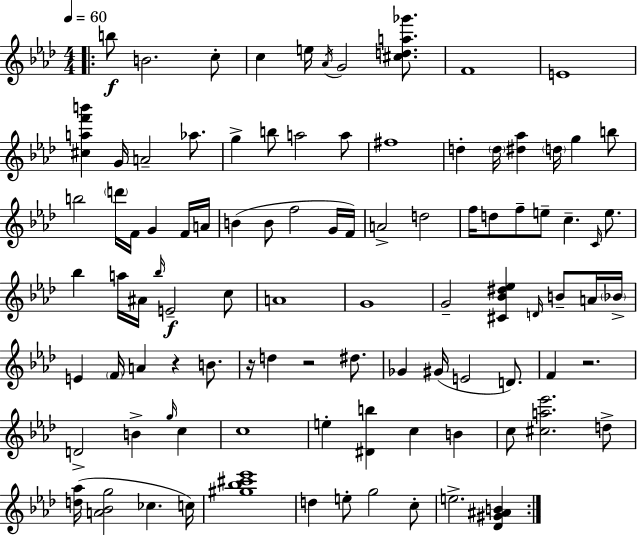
X:1
T:
M:4/4
L:1/8
Q:1/4=60
K:Ab
|: !f!=b =B6 .c | c2 =e/2 {/A/2} G4 [^c=d=a_g']3/2 | F8 | =E8 |
[^c=af'=b']2 G/2 !tenuto!=A4 _a3/2 | !accent!g2 =b =a4 =a | ^f8 | .=d2 =d/2 [^da]2 =d/2 g2 =b |
=b4 =d'/2 F/2 G2 F/2 =A/2 | (=B2 =B f4 G/2 F/2) | !accent!=A4 =d4 | f/2 =d !tenuto!f !tenuto!=e !tenuto!c3 {C/2} =e3/2 |
b2 =a/2 ^A/2 {b/2} !f!!tenuto!=E4 c | =A8 | G8 | !tenuto!G4 [^CB^de]2 {=D/2} !tenuto!=B =A/2 !accent!_B/2 |
=E2 F/2 =A2 z2 =B3/2 | z/2 =d2 z4 ^d3/2 | _G2 (^G/2 =E4 =D3/2) | F2 z6 |
!accent!=D4 !accent!=B2 {g/2} c2 | c8 | .=e2 [^D=b]2 c2 =B2 | c [^c=ae']6 !accent!=d |
([=da]/2 [=ABg]4 _c3 =c/2) | [^gb^c'e']8 | =d2 .=e g4 .c | !accent!=e6 [D^G^A=B]2 :|